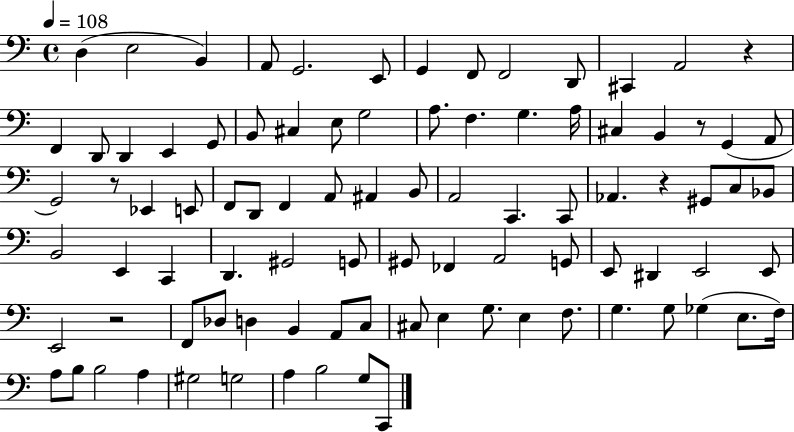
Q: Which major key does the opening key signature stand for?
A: C major